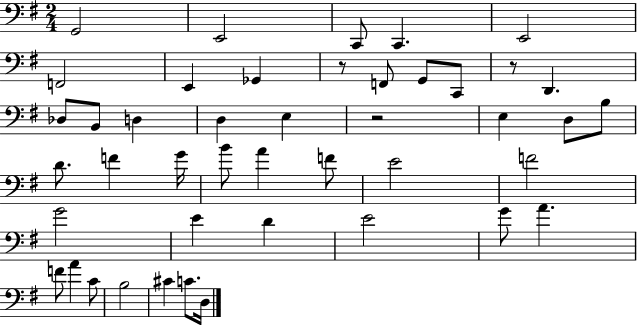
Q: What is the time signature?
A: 2/4